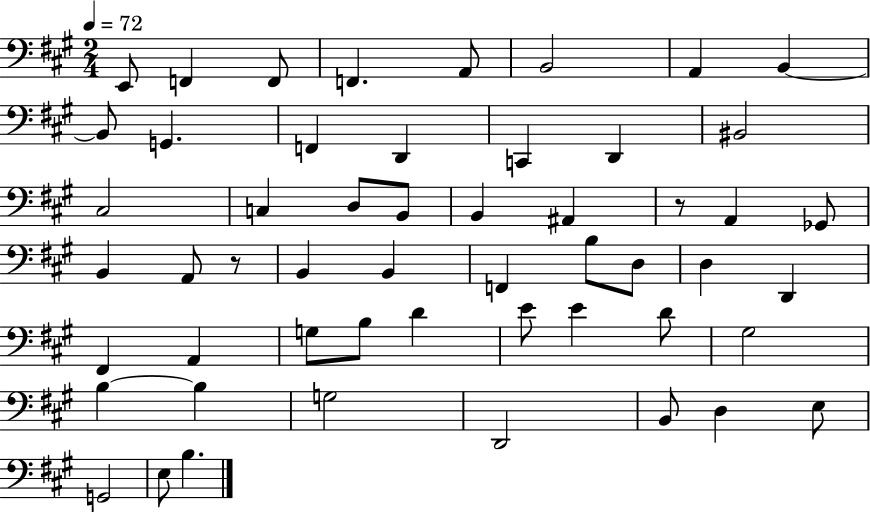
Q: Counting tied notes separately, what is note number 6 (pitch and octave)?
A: B2